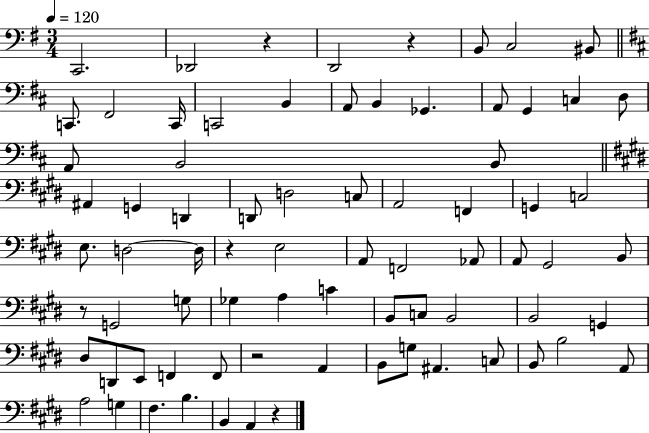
{
  \clef bass
  \numericTimeSignature
  \time 3/4
  \key g \major
  \tempo 4 = 120
  c,2. | des,2 r4 | d,2 r4 | b,8 c2 bis,8 | \break \bar "||" \break \key b \minor c,8. fis,2 c,16 | c,2 b,4 | a,8 b,4 ges,4. | a,8 g,4 c4 d8 | \break a,8 b,2 b,8 | \bar "||" \break \key e \major ais,4 g,4 d,4 | d,8 d2 c8 | a,2 f,4 | g,4 c2 | \break e8. d2~ d16 | r4 e2 | a,8 f,2 aes,8 | a,8 gis,2 b,8 | \break r8 g,2 g8 | ges4 a4 c'4 | b,8 c8 b,2 | b,2 g,4 | \break dis8 d,8 e,8 f,4 f,8 | r2 a,4 | b,8 g8 ais,4. c8 | b,8 b2 a,8 | \break a2 g4 | fis4. b4. | b,4 a,4 r4 | \bar "|."
}